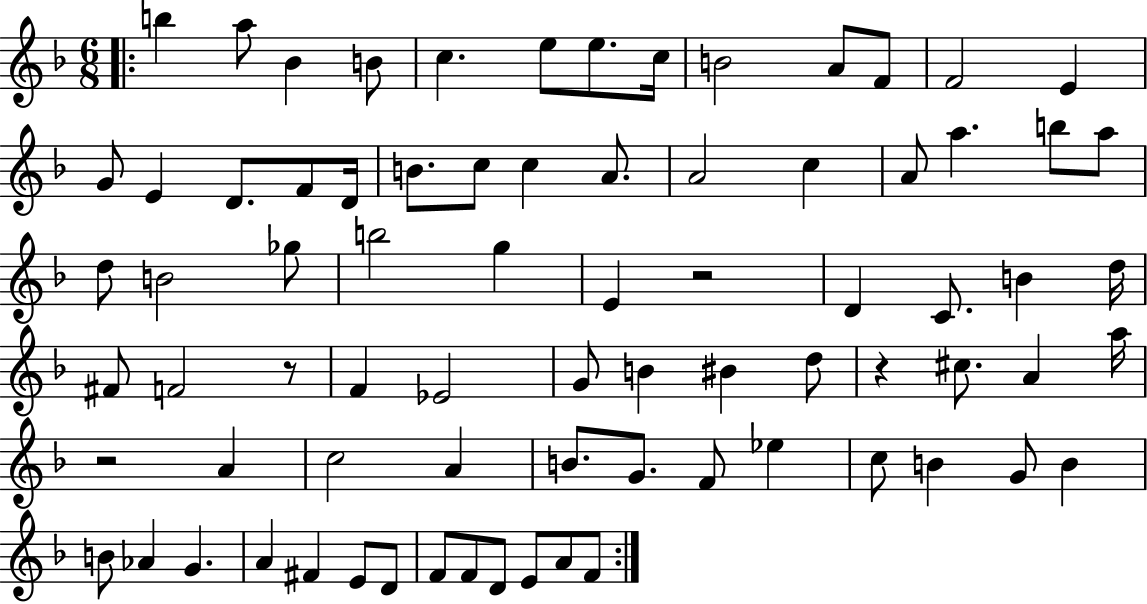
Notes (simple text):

B5/q A5/e Bb4/q B4/e C5/q. E5/e E5/e. C5/s B4/h A4/e F4/e F4/h E4/q G4/e E4/q D4/e. F4/e D4/s B4/e. C5/e C5/q A4/e. A4/h C5/q A4/e A5/q. B5/e A5/e D5/e B4/h Gb5/e B5/h G5/q E4/q R/h D4/q C4/e. B4/q D5/s F#4/e F4/h R/e F4/q Eb4/h G4/e B4/q B#4/q D5/e R/q C#5/e. A4/q A5/s R/h A4/q C5/h A4/q B4/e. G4/e. F4/e Eb5/q C5/e B4/q G4/e B4/q B4/e Ab4/q G4/q. A4/q F#4/q E4/e D4/e F4/e F4/e D4/e E4/e A4/e F4/e